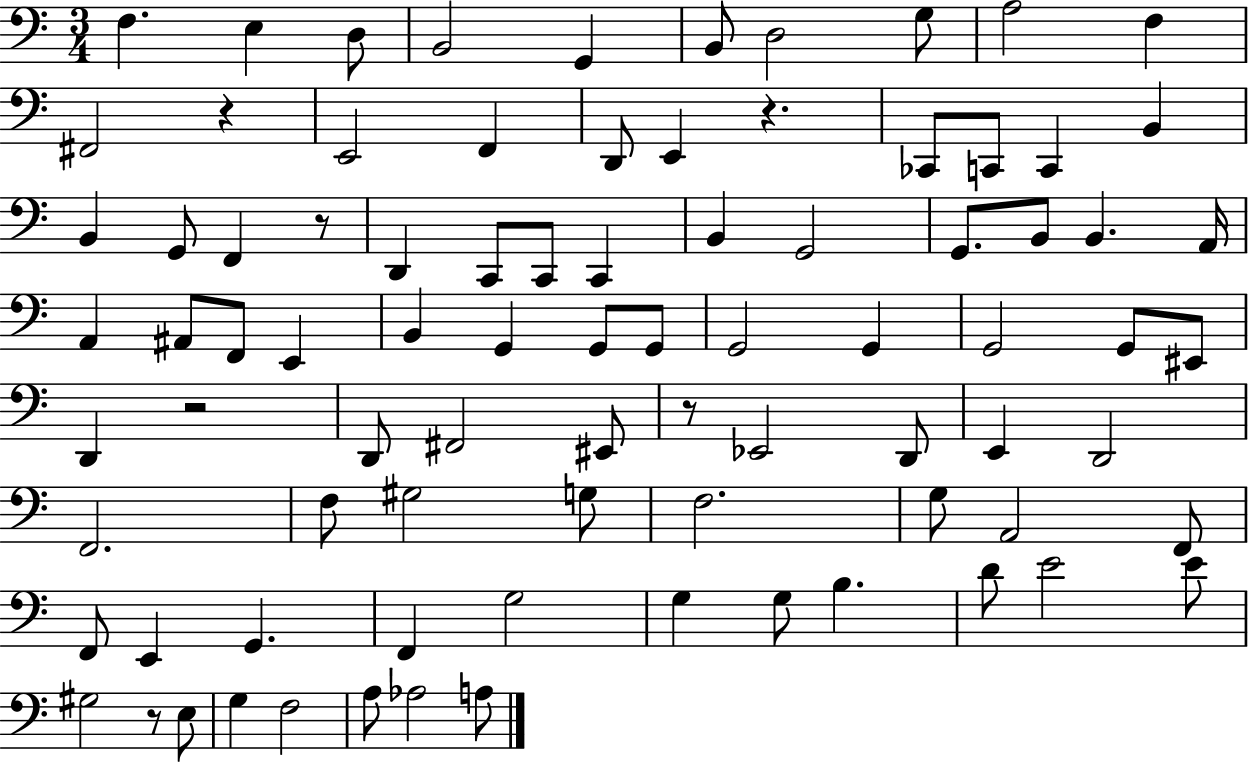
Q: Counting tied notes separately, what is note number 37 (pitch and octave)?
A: B2